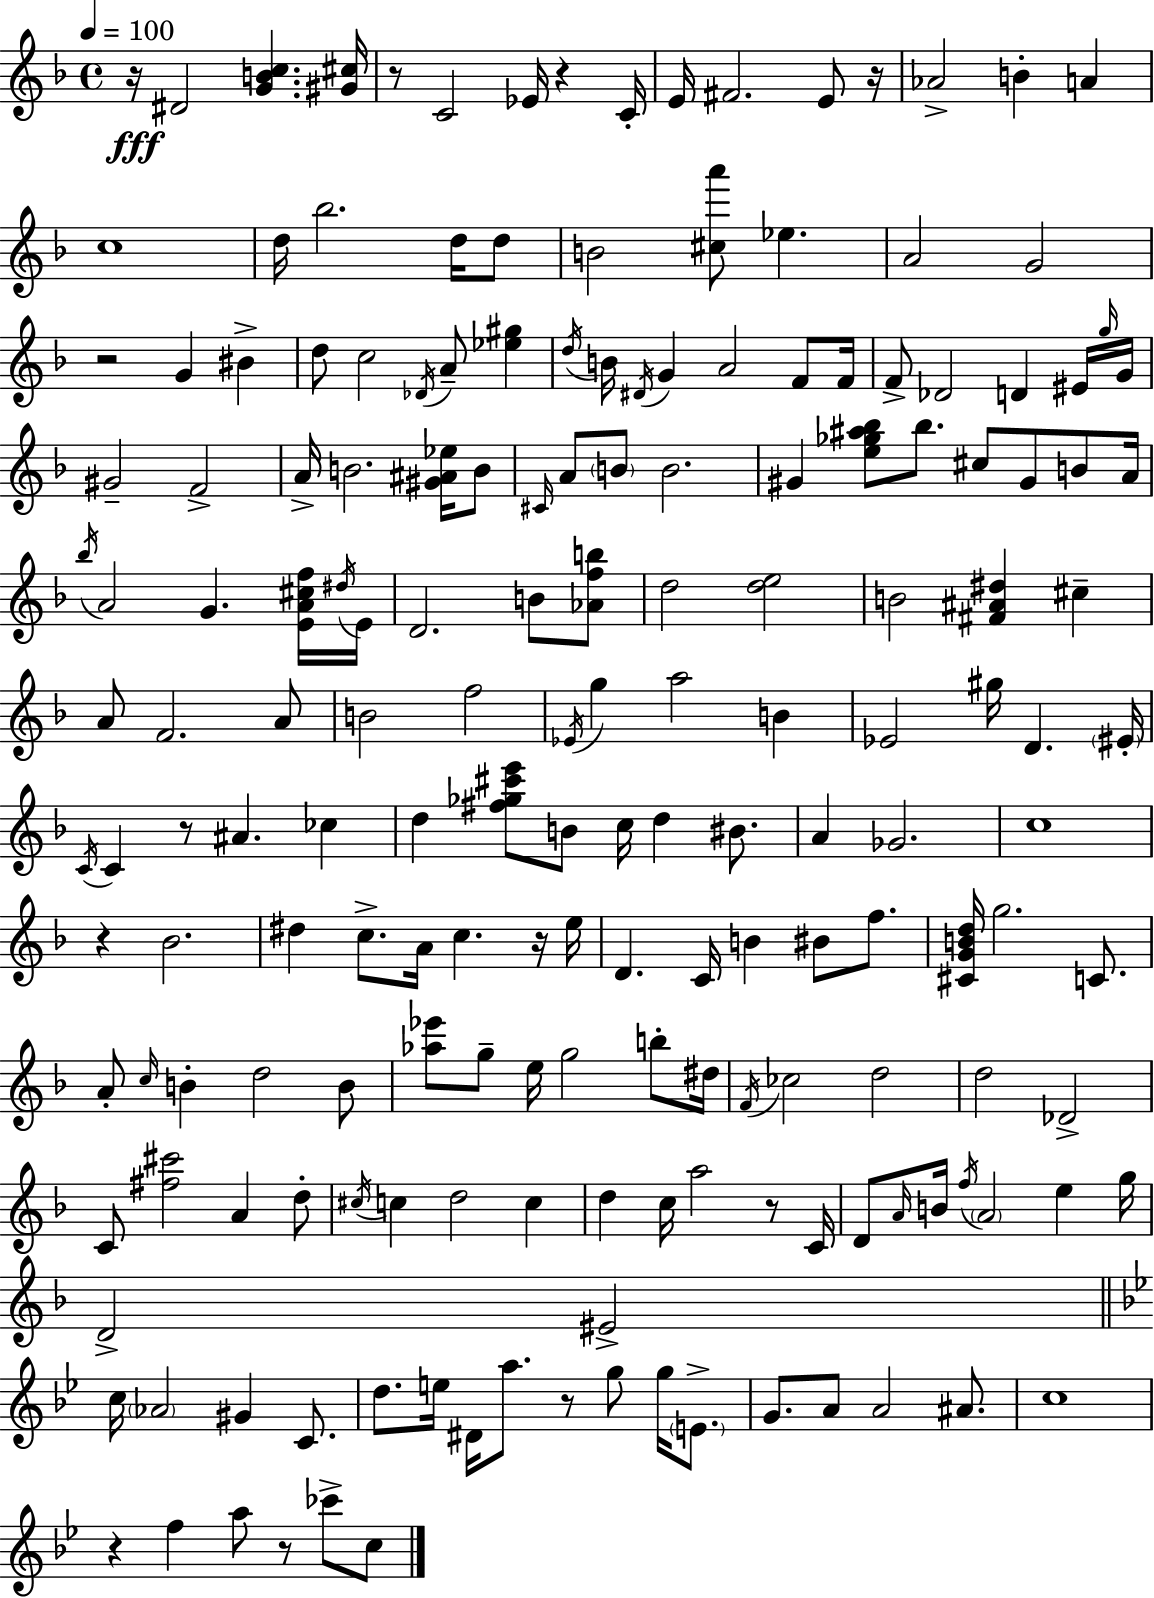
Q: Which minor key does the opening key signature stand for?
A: D minor